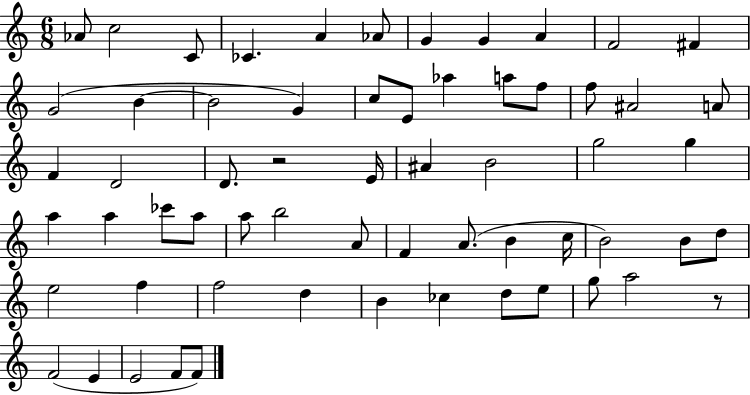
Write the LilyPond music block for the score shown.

{
  \clef treble
  \numericTimeSignature
  \time 6/8
  \key c \major
  aes'8 c''2 c'8 | ces'4. a'4 aes'8 | g'4 g'4 a'4 | f'2 fis'4 | \break g'2( b'4~ | b'2 g'4) | c''8 e'8 aes''4 a''8 f''8 | f''8 ais'2 a'8 | \break f'4 d'2 | d'8. r2 e'16 | ais'4 b'2 | g''2 g''4 | \break a''4 a''4 ces'''8 a''8 | a''8 b''2 a'8 | f'4 a'8.( b'4 c''16 | b'2) b'8 d''8 | \break e''2 f''4 | f''2 d''4 | b'4 ces''4 d''8 e''8 | g''8 a''2 r8 | \break f'2( e'4 | e'2 f'8 f'8) | \bar "|."
}